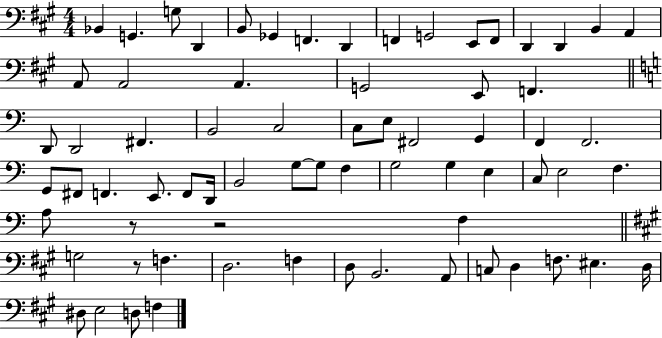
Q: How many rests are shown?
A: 3